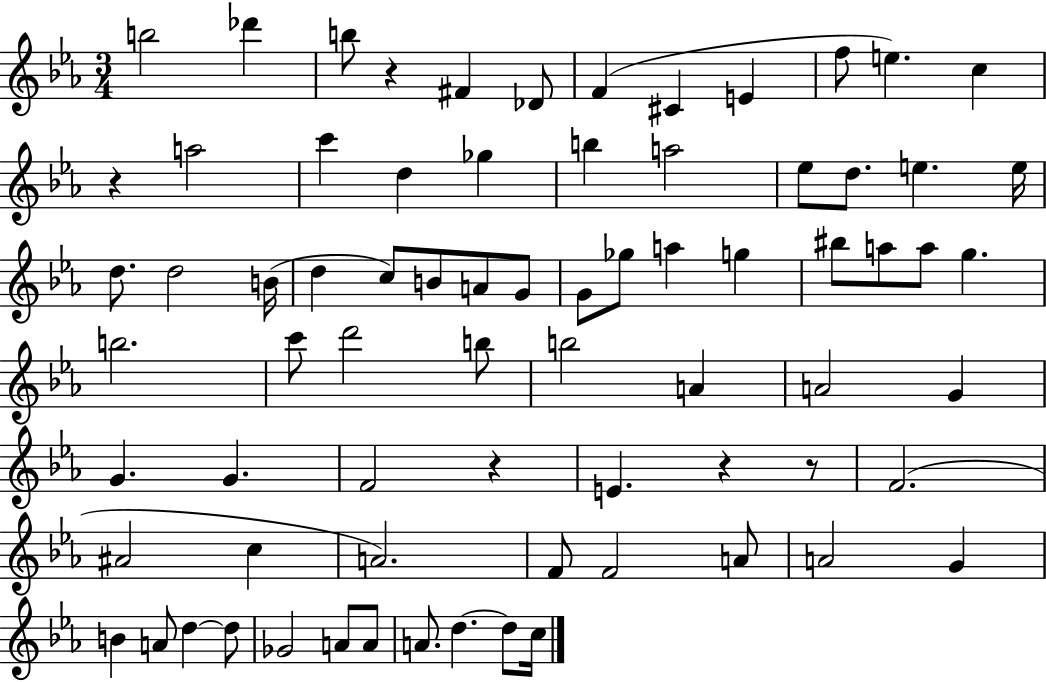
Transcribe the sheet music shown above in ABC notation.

X:1
T:
M:3/4
L:1/8
K:Eb
=b4 _d'2 | =b z2 ^F2 _D | (F2 ^C2 =E2 | f =e3) c2 |
z2 =a4 | c'2 d2 _g2 | =b2 =a4 | e d3/2 =e3 =e/2 |
d3/2 d4 (=B/2 | d2 c) =B =A G | G _g =a2 =g2 | ^b =a =a g3 |
=b6 | c' d'4 =b | =b4 =A2 | =A4 G2 |
G3 G3 | F4 z2 | =E3 z2 z | (F6 |
^A4 c2 | =A6) | F F4 =A | =A4 G2 |
=B2 =A d2- d | _G4 =A =A | =A3/2 d3- d c/2 |]